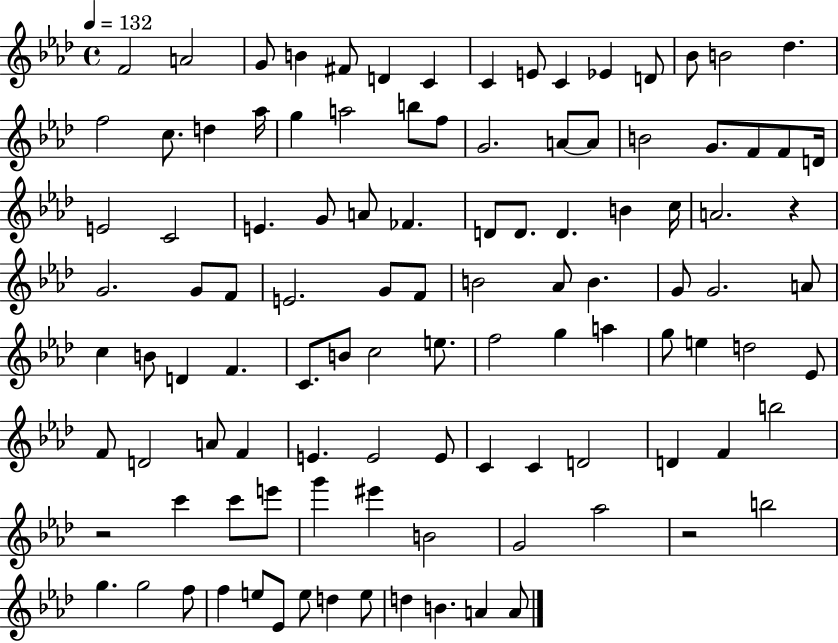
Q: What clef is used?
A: treble